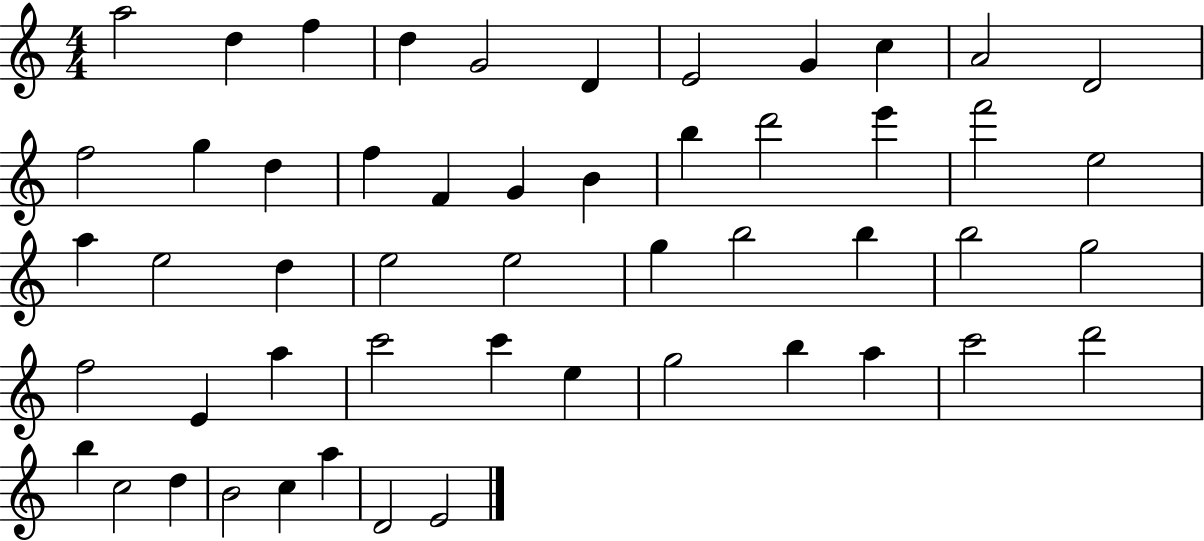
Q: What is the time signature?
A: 4/4